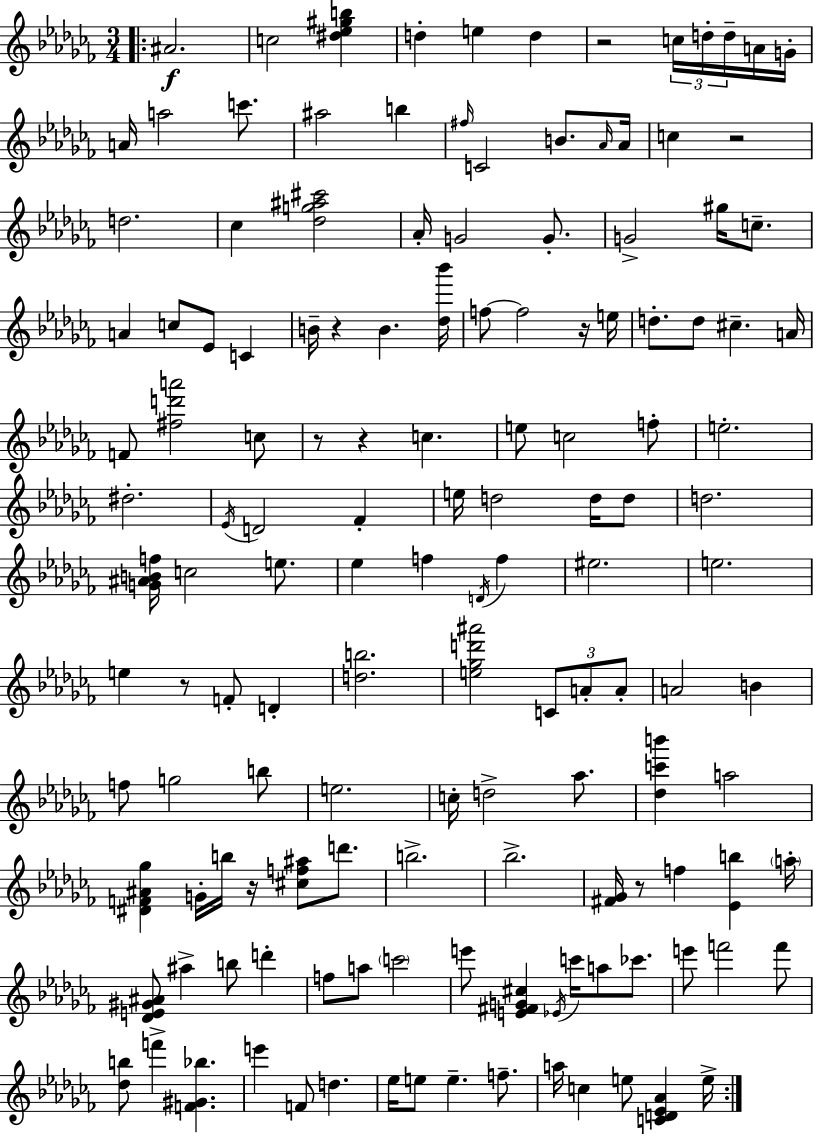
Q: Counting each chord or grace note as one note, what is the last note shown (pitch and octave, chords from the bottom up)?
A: E5